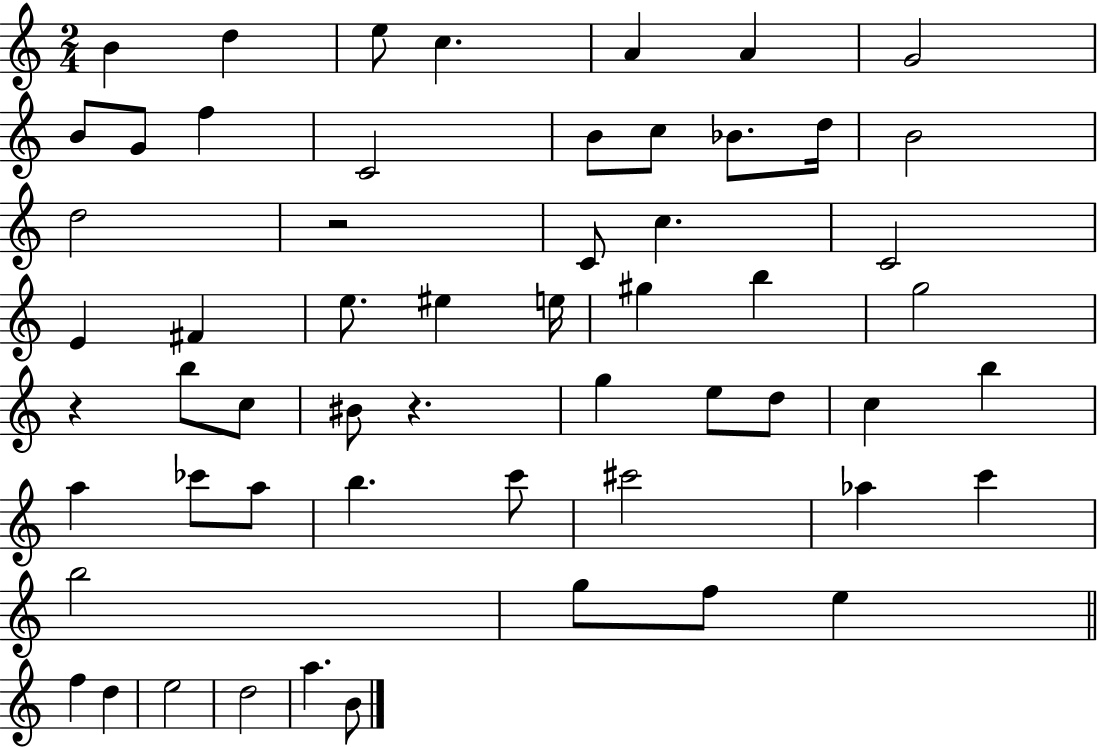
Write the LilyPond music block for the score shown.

{
  \clef treble
  \numericTimeSignature
  \time 2/4
  \key c \major
  b'4 d''4 | e''8 c''4. | a'4 a'4 | g'2 | \break b'8 g'8 f''4 | c'2 | b'8 c''8 bes'8. d''16 | b'2 | \break d''2 | r2 | c'8 c''4. | c'2 | \break e'4 fis'4 | e''8. eis''4 e''16 | gis''4 b''4 | g''2 | \break r4 b''8 c''8 | bis'8 r4. | g''4 e''8 d''8 | c''4 b''4 | \break a''4 ces'''8 a''8 | b''4. c'''8 | cis'''2 | aes''4 c'''4 | \break b''2 | g''8 f''8 e''4 | \bar "||" \break \key c \major f''4 d''4 | e''2 | d''2 | a''4. b'8 | \break \bar "|."
}